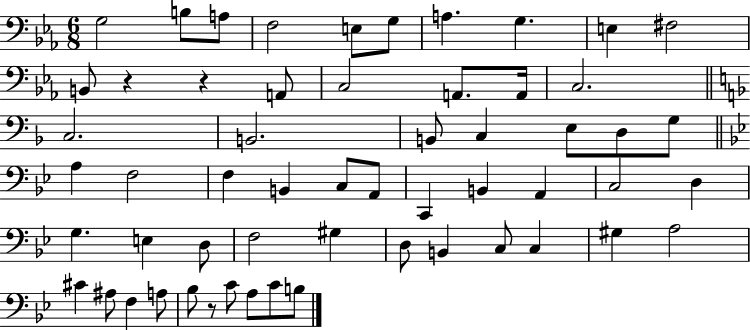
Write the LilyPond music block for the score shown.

{
  \clef bass
  \numericTimeSignature
  \time 6/8
  \key ees \major
  g2 b8 a8 | f2 e8 g8 | a4. g4. | e4 fis2 | \break b,8 r4 r4 a,8 | c2 a,8. a,16 | c2. | \bar "||" \break \key d \minor c2. | b,2. | b,8 c4 e8 d8 g8 | \bar "||" \break \key bes \major a4 f2 | f4 b,4 c8 a,8 | c,4 b,4 a,4 | c2 d4 | \break g4. e4 d8 | f2 gis4 | d8 b,4 c8 c4 | gis4 a2 | \break cis'4 ais8 f4 a8 | bes8 r8 c'8 a8 c'8 b8 | \bar "|."
}